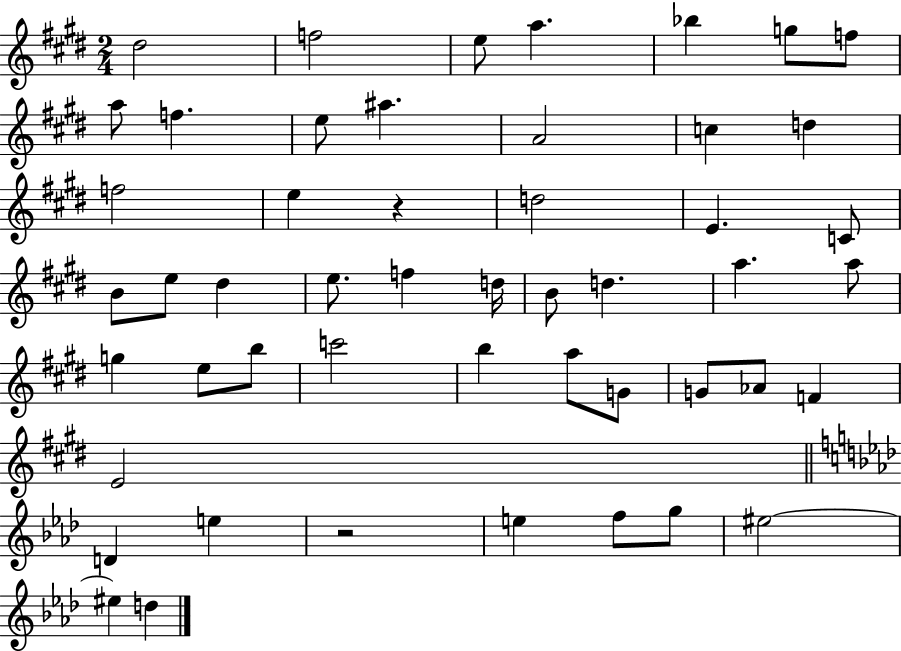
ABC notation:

X:1
T:
M:2/4
L:1/8
K:E
d4 | =f4 | e a3 | _b2 =g =f |
a =f3 | e ^a3 | A4 | =c2 =d2 |
=f4 | e2 z2 | =d4 | E3 =C |
B e d2 | e3/2 =f2 =d/2 | B =d3 | a3 a |
=g2 e b | =c'4 | b2 a =G | =G _A =F2 |
E4 ||
K:Fm
=D2 =e2 | z4 | =e2 f g | ^e4- |
^e2 =d2 |]